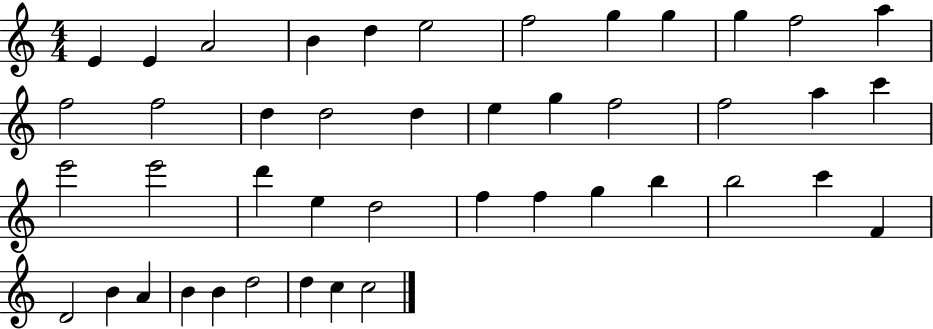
E4/q E4/q A4/h B4/q D5/q E5/h F5/h G5/q G5/q G5/q F5/h A5/q F5/h F5/h D5/q D5/h D5/q E5/q G5/q F5/h F5/h A5/q C6/q E6/h E6/h D6/q E5/q D5/h F5/q F5/q G5/q B5/q B5/h C6/q F4/q D4/h B4/q A4/q B4/q B4/q D5/h D5/q C5/q C5/h